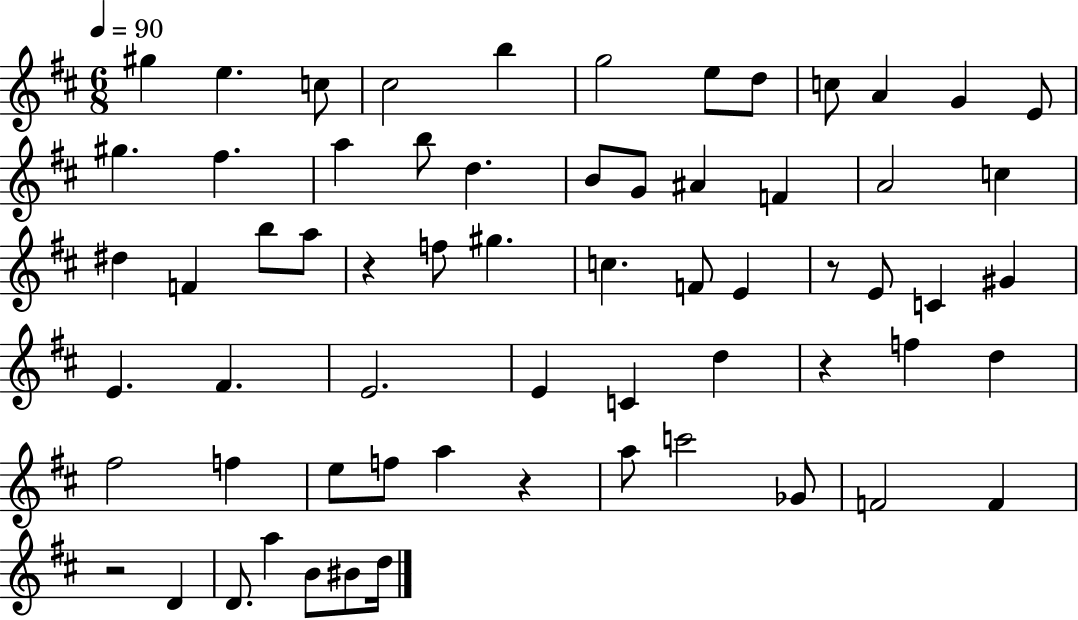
{
  \clef treble
  \numericTimeSignature
  \time 6/8
  \key d \major
  \tempo 4 = 90
  gis''4 e''4. c''8 | cis''2 b''4 | g''2 e''8 d''8 | c''8 a'4 g'4 e'8 | \break gis''4. fis''4. | a''4 b''8 d''4. | b'8 g'8 ais'4 f'4 | a'2 c''4 | \break dis''4 f'4 b''8 a''8 | r4 f''8 gis''4. | c''4. f'8 e'4 | r8 e'8 c'4 gis'4 | \break e'4. fis'4. | e'2. | e'4 c'4 d''4 | r4 f''4 d''4 | \break fis''2 f''4 | e''8 f''8 a''4 r4 | a''8 c'''2 ges'8 | f'2 f'4 | \break r2 d'4 | d'8. a''4 b'8 bis'8 d''16 | \bar "|."
}